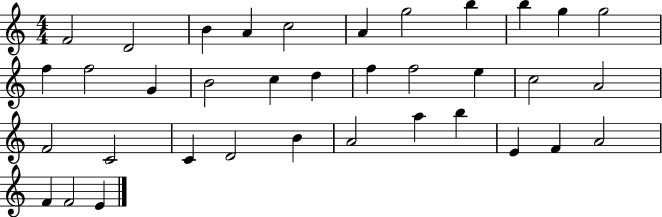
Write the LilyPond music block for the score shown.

{
  \clef treble
  \numericTimeSignature
  \time 4/4
  \key c \major
  f'2 d'2 | b'4 a'4 c''2 | a'4 g''2 b''4 | b''4 g''4 g''2 | \break f''4 f''2 g'4 | b'2 c''4 d''4 | f''4 f''2 e''4 | c''2 a'2 | \break f'2 c'2 | c'4 d'2 b'4 | a'2 a''4 b''4 | e'4 f'4 a'2 | \break f'4 f'2 e'4 | \bar "|."
}